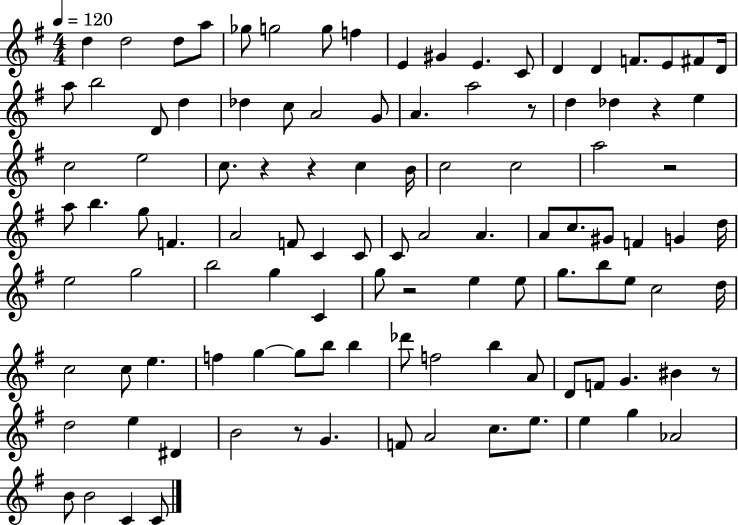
X:1
T:
M:4/4
L:1/8
Q:1/4=120
K:G
d2 d4 d a | _g =g4 =g =f2 | E2 ^G2 E3 C | D2 D2 =F3/2 E ^F D/2 |
a b4 D d2 | _d2 c A4 G | A3 a4 z | d2 _d2 z2 e2 |
c4 e4 | c3/2 z2 z2 c2 B/2 | c4 c4 | a4 z4 |
a b3 g =F3 | A4 =F C2 C | C A4 A3 | A c3/2 ^G =F2 =G2 d/2 |
e4 g4 | b4 g2 C2 | g z4 e2 e | g3/2 b e c4 d/2 |
c4 c e3 | =f2 g2- g b b2 | _d' =f4 b2 A | D =F G3 ^B2 z |
d4 e2 ^D2 | B4 z G3 | =F A4 c3/2 e3/2 | e2 g2 _A4 |
B B4 C2 C |]